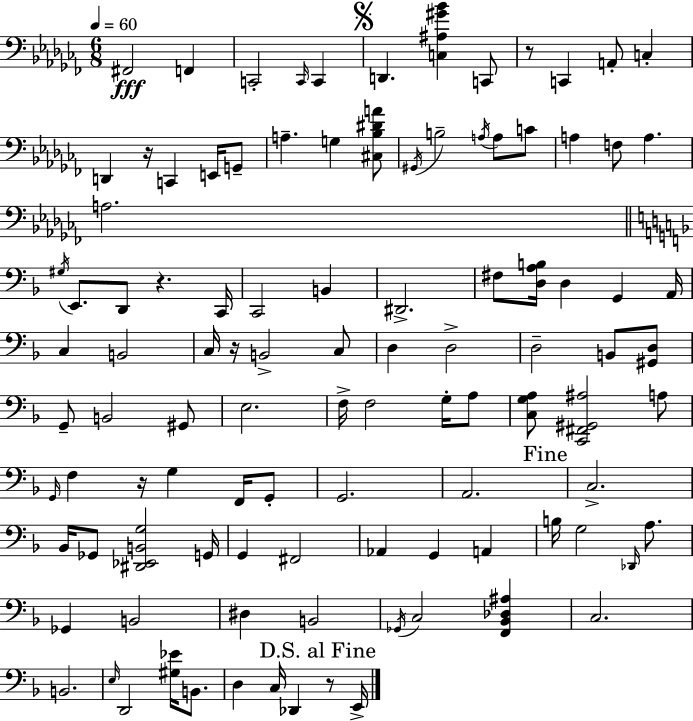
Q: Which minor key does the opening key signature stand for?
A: Ab minor